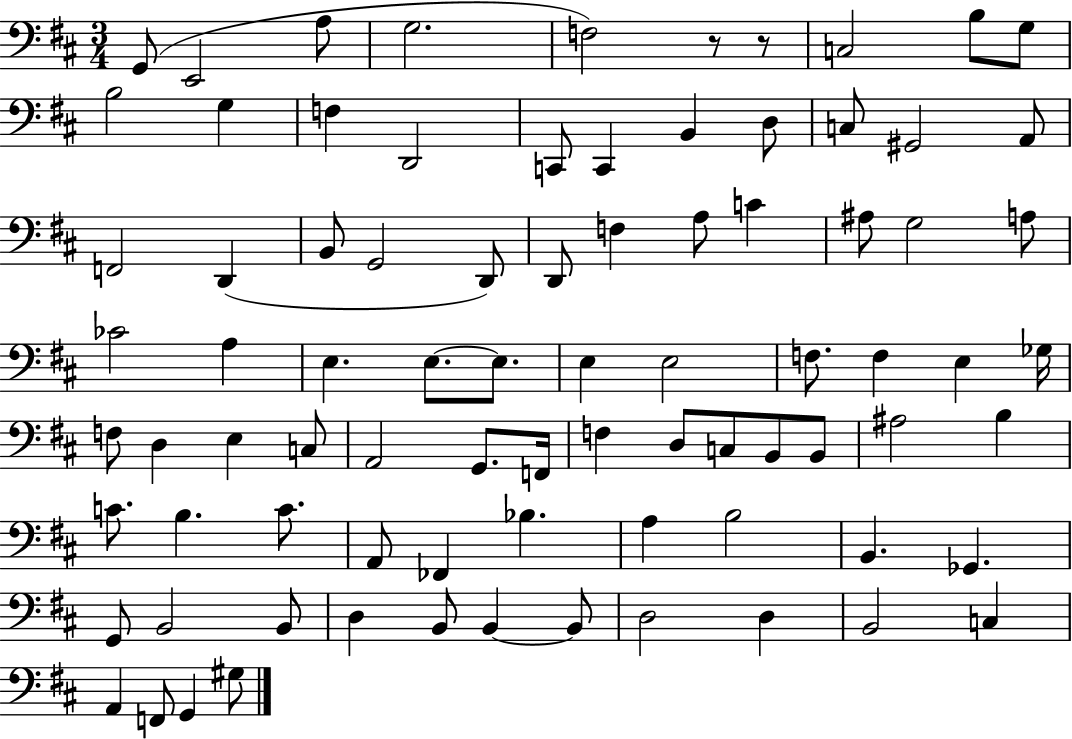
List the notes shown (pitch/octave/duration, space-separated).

G2/e E2/h A3/e G3/h. F3/h R/e R/e C3/h B3/e G3/e B3/h G3/q F3/q D2/h C2/e C2/q B2/q D3/e C3/e G#2/h A2/e F2/h D2/q B2/e G2/h D2/e D2/e F3/q A3/e C4/q A#3/e G3/h A3/e Cb4/h A3/q E3/q. E3/e. E3/e. E3/q E3/h F3/e. F3/q E3/q Gb3/s F3/e D3/q E3/q C3/e A2/h G2/e. F2/s F3/q D3/e C3/e B2/e B2/e A#3/h B3/q C4/e. B3/q. C4/e. A2/e Fb2/q Bb3/q. A3/q B3/h B2/q. Gb2/q. G2/e B2/h B2/e D3/q B2/e B2/q B2/e D3/h D3/q B2/h C3/q A2/q F2/e G2/q G#3/e